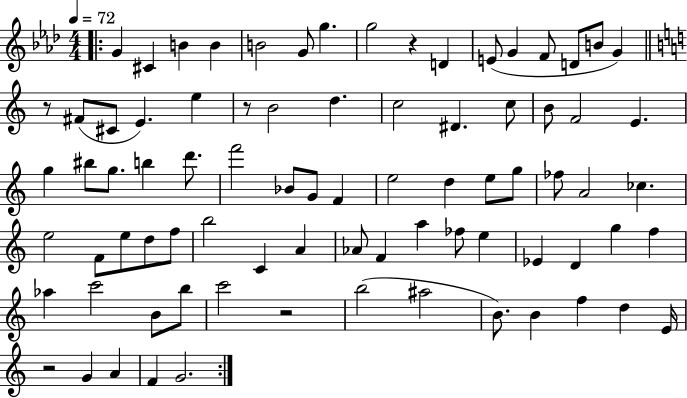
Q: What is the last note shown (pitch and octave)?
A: G4